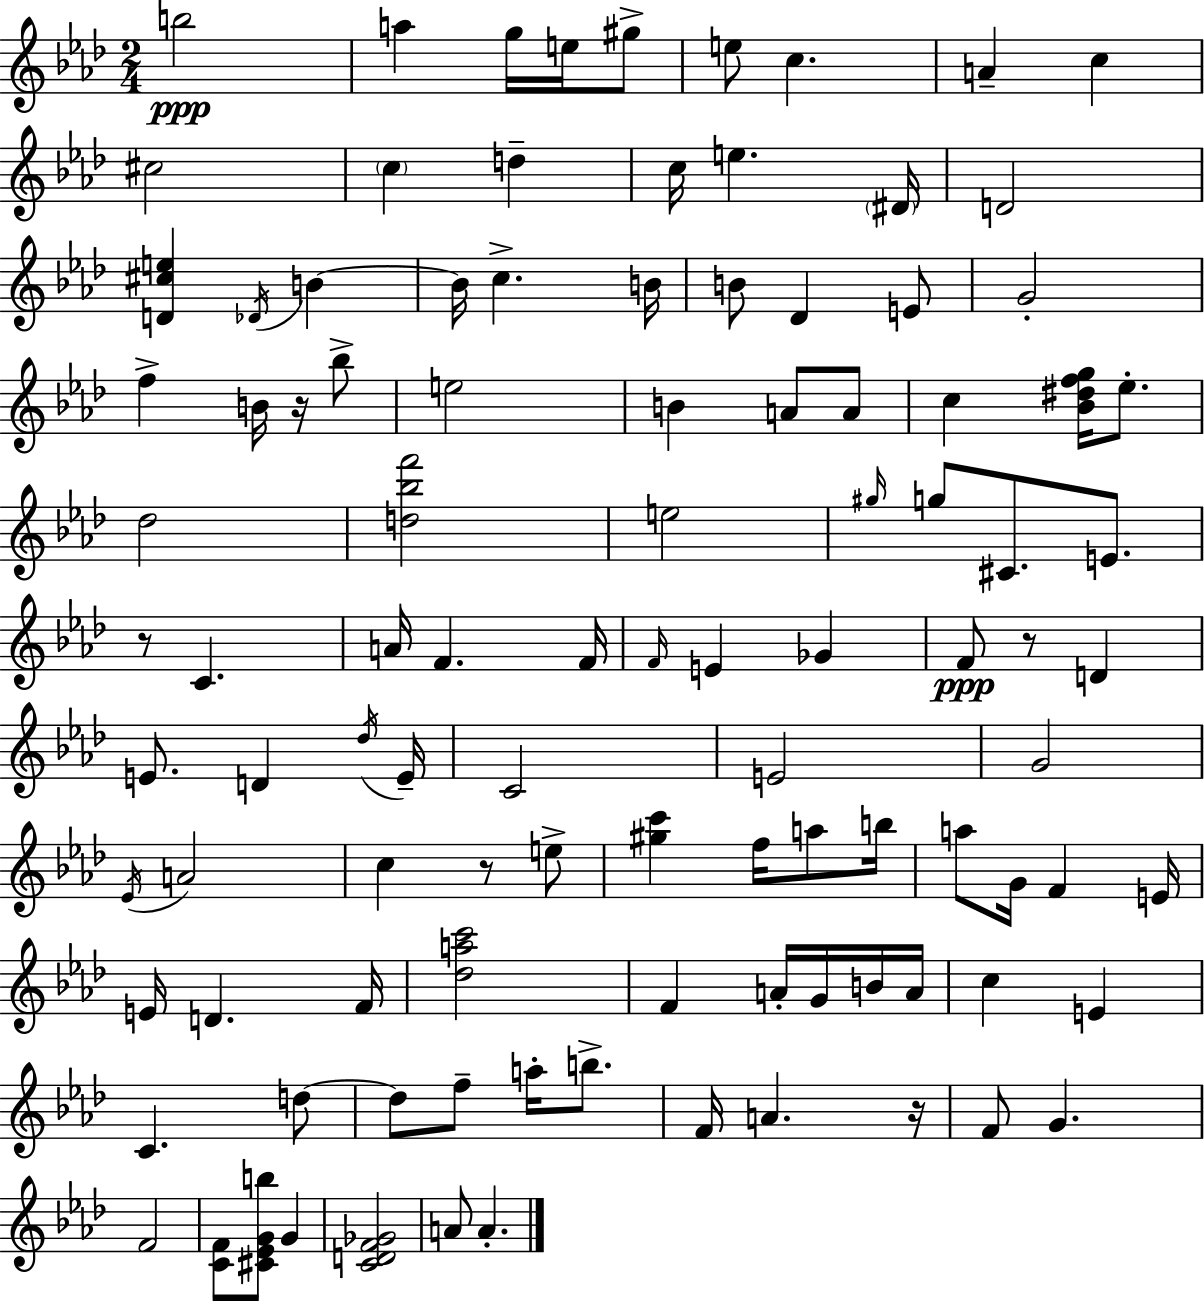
B5/h A5/q G5/s E5/s G#5/e E5/e C5/q. A4/q C5/q C#5/h C5/q D5/q C5/s E5/q. D#4/s D4/h [D4,C#5,E5]/q {Db4/s} B4/q B4/s C5/q. B4/s B4/e Db4/q E4/e G4/h F5/q B4/s R/s Bb5/e E5/h B4/q A4/e A4/e C5/q [Bb4,D#5,F5,G5]/s Eb5/e. Db5/h [D5,Bb5,F6]/h E5/h {G#5/s} G5/e C#4/e. E4/e. R/e C4/q. A4/s F4/q. F4/s {F4/s} E4/q Gb4/q F4/e R/e D4/q E4/e. D4/q {Db5/s} E4/s C4/h E4/h G4/h {Eb4/s} A4/h C5/q R/e E5/e [G#5,C6]/q F5/s A5/e B5/s A5/e G4/s F4/q E4/s E4/s D4/q. F4/s [Db5,A5,C6]/h F4/q A4/s G4/s B4/s A4/s C5/q E4/q C4/q. D5/e D5/e F5/e A5/s B5/e. F4/s A4/q. R/s F4/e G4/q. F4/h [C4,F4]/e [C#4,Eb4,G4,B5]/e G4/q [C4,D4,F4,Gb4]/h A4/e A4/q.